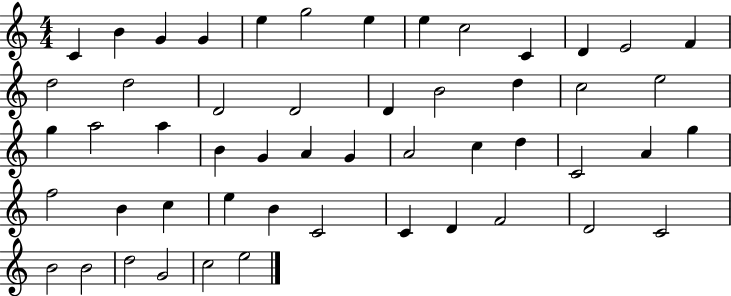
C4/q B4/q G4/q G4/q E5/q G5/h E5/q E5/q C5/h C4/q D4/q E4/h F4/q D5/h D5/h D4/h D4/h D4/q B4/h D5/q C5/h E5/h G5/q A5/h A5/q B4/q G4/q A4/q G4/q A4/h C5/q D5/q C4/h A4/q G5/q F5/h B4/q C5/q E5/q B4/q C4/h C4/q D4/q F4/h D4/h C4/h B4/h B4/h D5/h G4/h C5/h E5/h